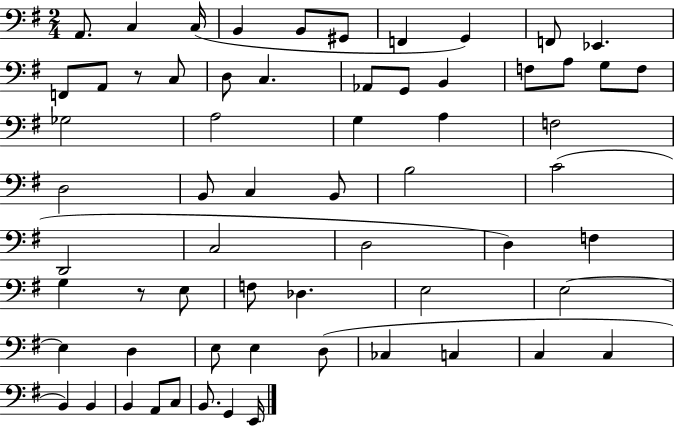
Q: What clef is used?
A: bass